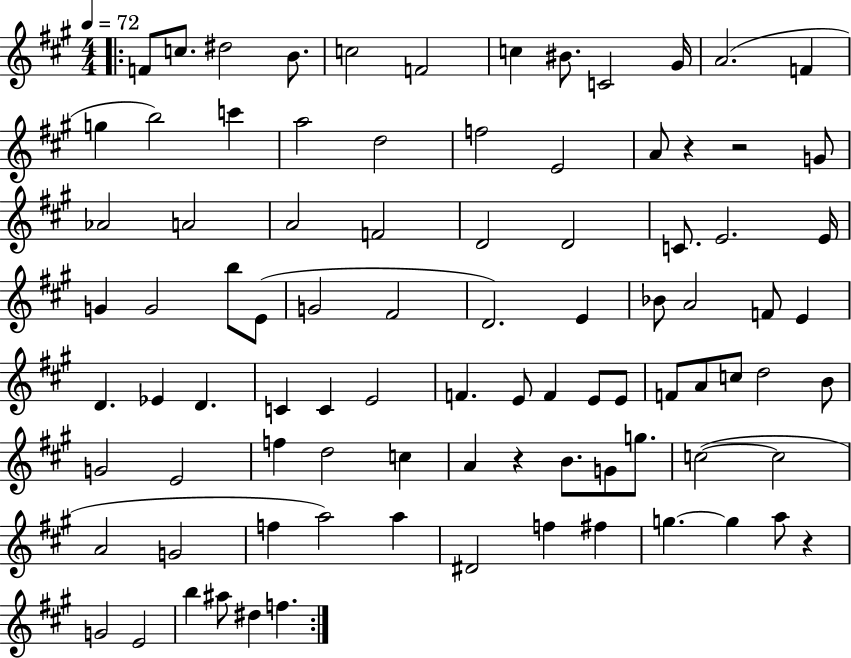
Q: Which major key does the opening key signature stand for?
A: A major